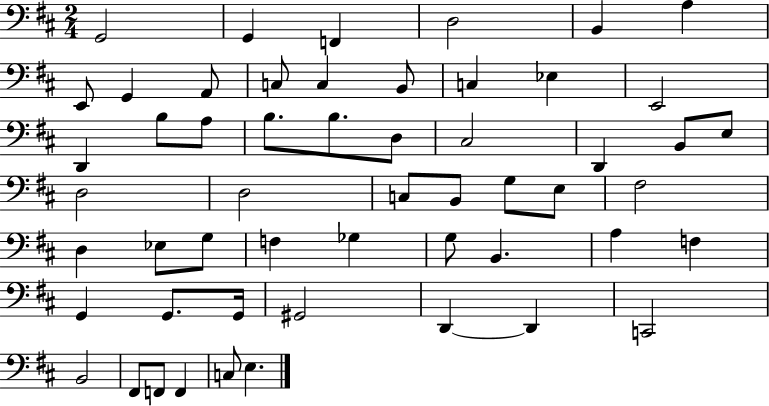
G2/h G2/q F2/q D3/h B2/q A3/q E2/e G2/q A2/e C3/e C3/q B2/e C3/q Eb3/q E2/h D2/q B3/e A3/e B3/e. B3/e. D3/e C#3/h D2/q B2/e E3/e D3/h D3/h C3/e B2/e G3/e E3/e F#3/h D3/q Eb3/e G3/e F3/q Gb3/q G3/e B2/q. A3/q F3/q G2/q G2/e. G2/s G#2/h D2/q D2/q C2/h B2/h F#2/e F2/e F2/q C3/e E3/q.